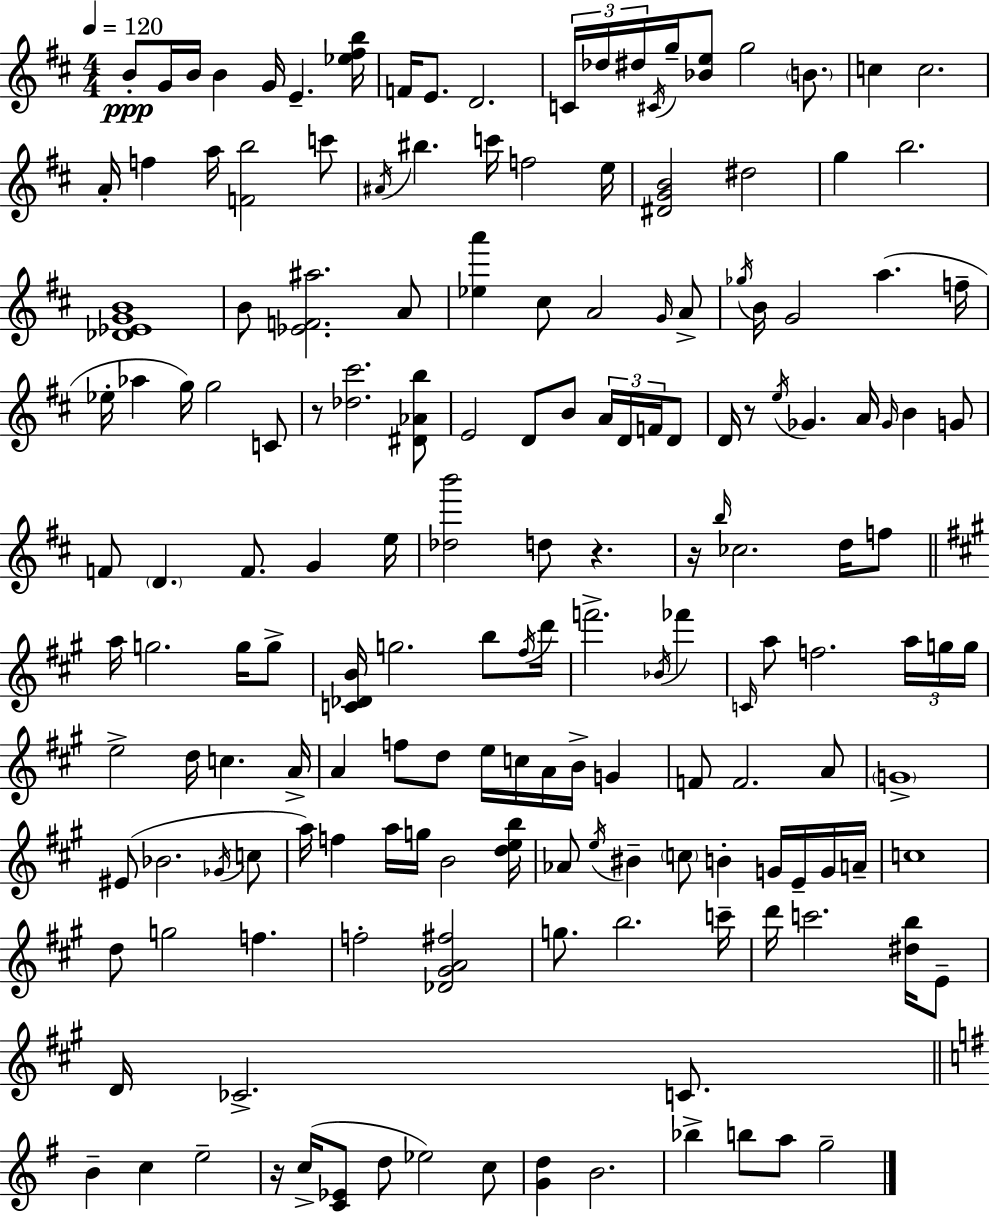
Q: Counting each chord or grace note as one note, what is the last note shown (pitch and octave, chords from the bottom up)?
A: G5